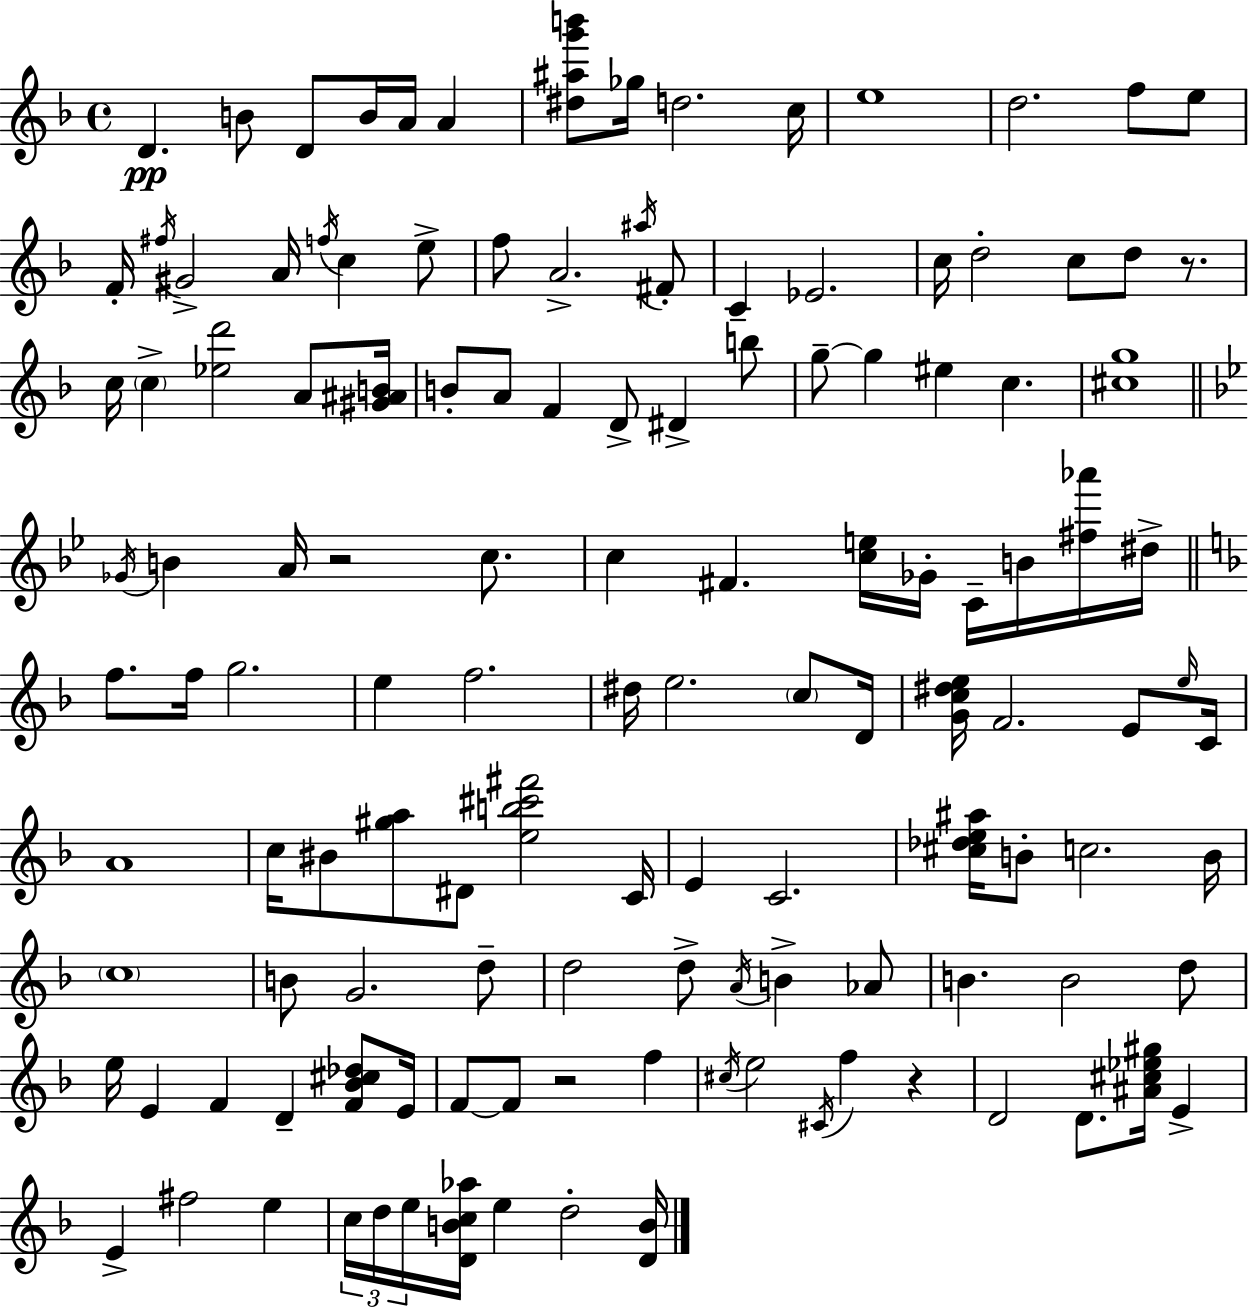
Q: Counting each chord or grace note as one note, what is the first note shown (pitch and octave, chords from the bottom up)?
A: D4